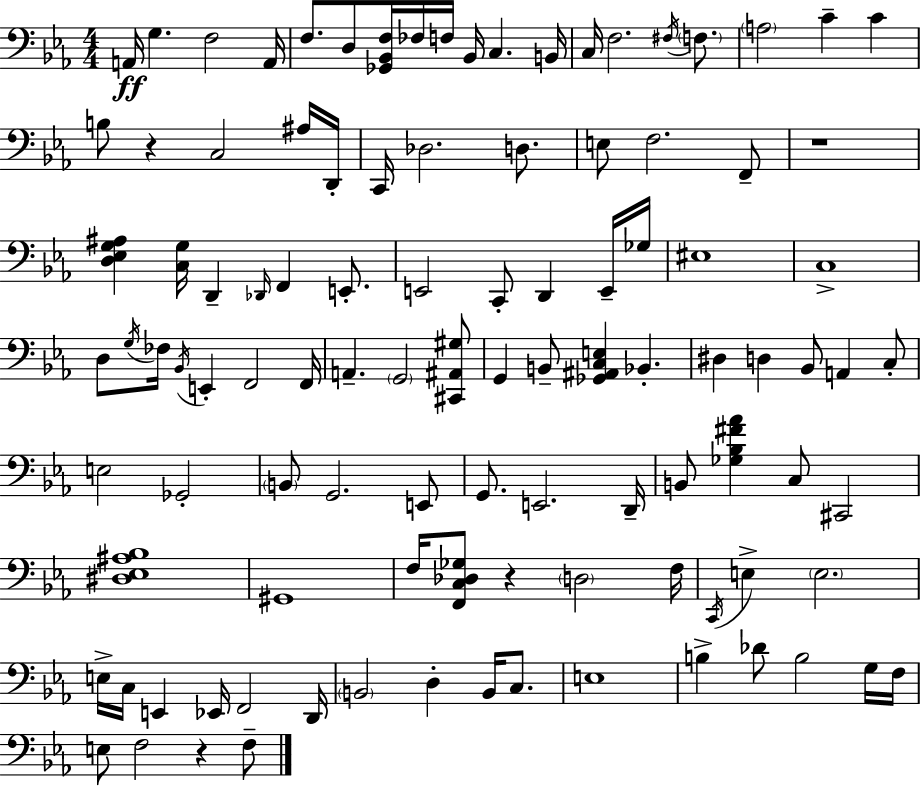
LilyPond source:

{
  \clef bass
  \numericTimeSignature
  \time 4/4
  \key c \minor
  a,16\ff g4. f2 a,16 | f8. d8 <ges, bes, f>16 fes16 f16 bes,16 c4. b,16 | c16 f2. \acciaccatura { fis16 } \parenthesize f8. | \parenthesize a2 c'4-- c'4 | \break b8 r4 c2 ais16 d,16-. | c,16 des2. d8. | e8 f2. f,8-- | r1 | \break <d ees g ais>4 <c g>16 d,4-- \grace { des,16 } f,4 e,8.-. | e,2 c,8-. d,4 e,16-- ges16 | eis1 | c1-> | \break d8 \acciaccatura { g16 } fes16 \acciaccatura { bes,16 } e,4-. f,2 f,16 | a,4.-- \parenthesize g,2 <cis, ais, gis>8 | g,4 b,8-- <ges, ais, c e>4 bes,4.-. | dis4 d4 bes,8 a,4 c8-. | \break e2 ges,2-. | \parenthesize b,8 g,2. e,8 | g,8. e,2. d,16-- | b,8 <ges bes fis' aes'>4 c8 cis,2 | \break <dis ees ais bes>1 | gis,1 | f16 <f, c des ges>8 r4 \parenthesize d2 f16 | \acciaccatura { c,16 } e4-> \parenthesize e2. | \break e16-> c16 e,4 ees,16 f,2 d,16 | \parenthesize b,2 d4-. b,16 c8. | e1 | b4-> des'8 b2 g16 f16 | \break e8 f2 r4 f8-- | \bar "|."
}